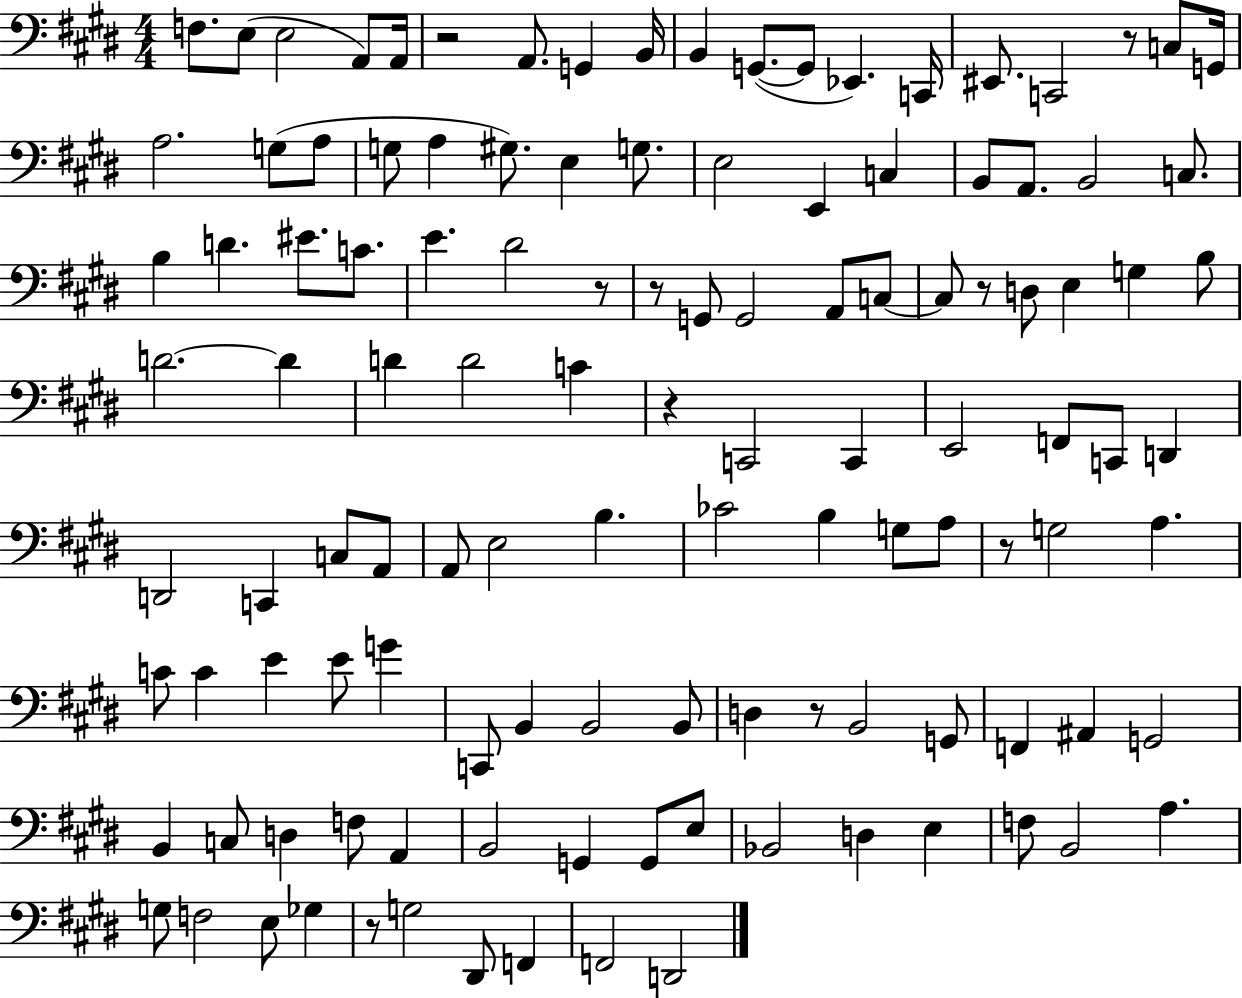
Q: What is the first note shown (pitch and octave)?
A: F3